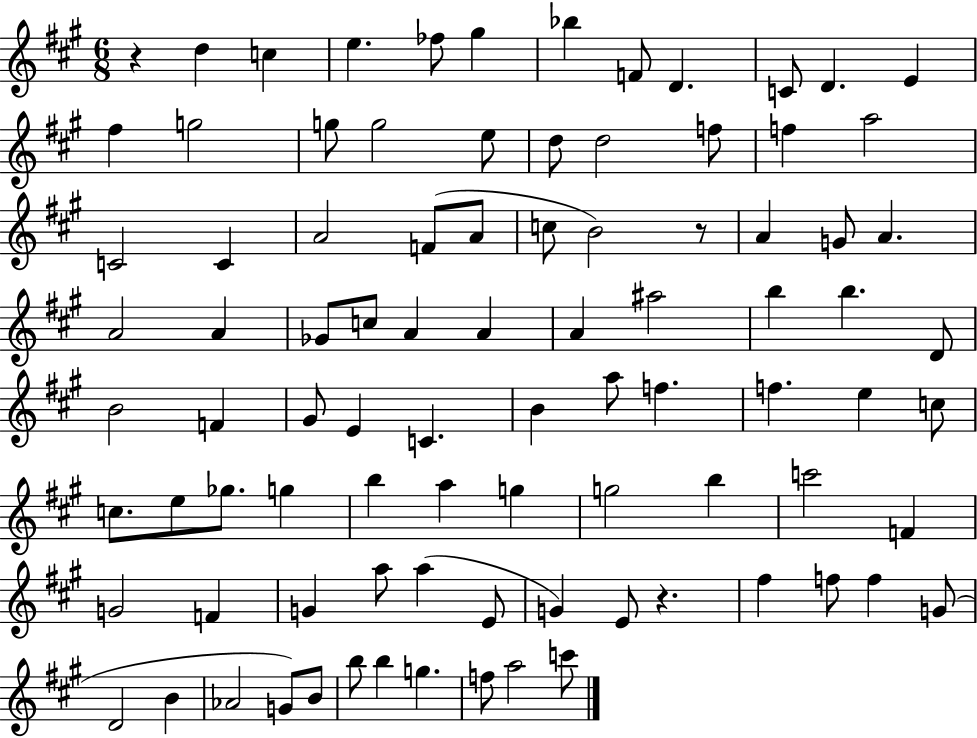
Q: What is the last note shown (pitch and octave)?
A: C6